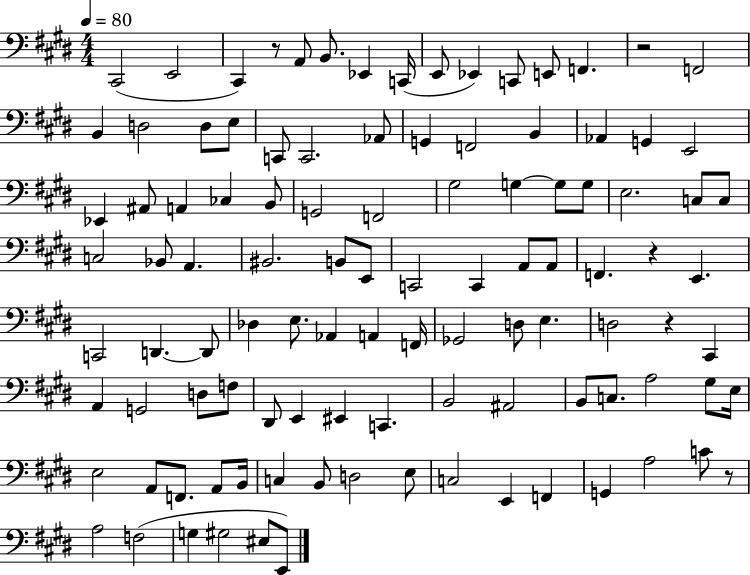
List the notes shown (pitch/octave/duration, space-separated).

C#2/h E2/h C#2/q R/e A2/e B2/e. Eb2/q C2/s E2/e Eb2/q C2/e E2/e F2/q. R/h F2/h B2/q D3/h D3/e E3/e C2/e C2/h. Ab2/e G2/q F2/h B2/q Ab2/q G2/q E2/h Eb2/q A#2/e A2/q Cb3/q B2/e G2/h F2/h G#3/h G3/q G3/e G3/e E3/h. C3/e C3/e C3/h Bb2/e A2/q. B#2/h. B2/e E2/e C2/h C2/q A2/e A2/e F2/q. R/q E2/q. C2/h D2/q. D2/e Db3/q E3/e. Ab2/q A2/q F2/s Gb2/h D3/e E3/q. D3/h R/q C#2/q A2/q G2/h D3/e F3/e D#2/e E2/q E#2/q C2/q. B2/h A#2/h B2/e C3/e. A3/h G#3/e E3/s E3/h A2/e F2/e. A2/e B2/s C3/q B2/e D3/h E3/e C3/h E2/q F2/q G2/q A3/h C4/e R/e A3/h F3/h G3/q G#3/h E#3/e E2/e